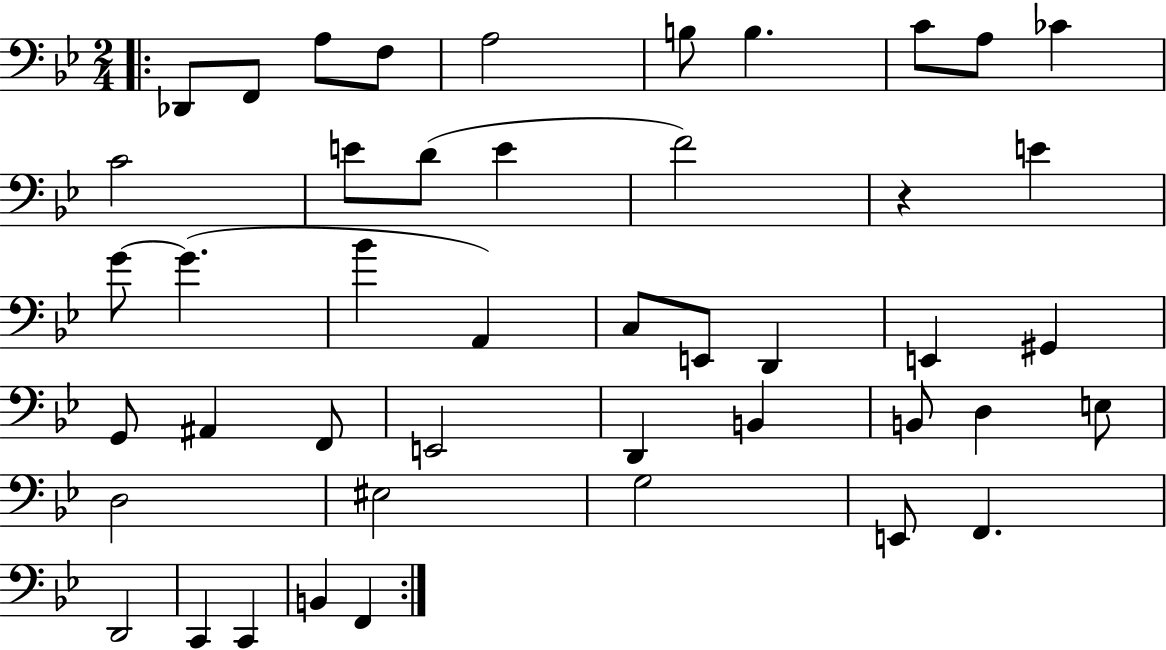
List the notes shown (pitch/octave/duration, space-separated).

Db2/e F2/e A3/e F3/e A3/h B3/e B3/q. C4/e A3/e Cb4/q C4/h E4/e D4/e E4/q F4/h R/q E4/q G4/e G4/q. Bb4/q A2/q C3/e E2/e D2/q E2/q G#2/q G2/e A#2/q F2/e E2/h D2/q B2/q B2/e D3/q E3/e D3/h E#3/h G3/h E2/e F2/q. D2/h C2/q C2/q B2/q F2/q